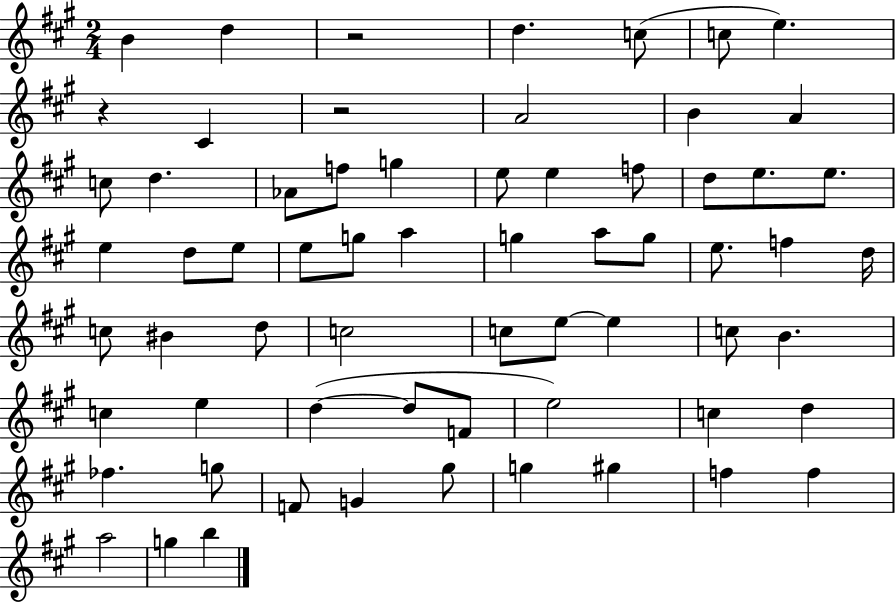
B4/q D5/q R/h D5/q. C5/e C5/e E5/q. R/q C#4/q R/h A4/h B4/q A4/q C5/e D5/q. Ab4/e F5/e G5/q E5/e E5/q F5/e D5/e E5/e. E5/e. E5/q D5/e E5/e E5/e G5/e A5/q G5/q A5/e G5/e E5/e. F5/q D5/s C5/e B#4/q D5/e C5/h C5/e E5/e E5/q C5/e B4/q. C5/q E5/q D5/q D5/e F4/e E5/h C5/q D5/q Fb5/q. G5/e F4/e G4/q G#5/e G5/q G#5/q F5/q F5/q A5/h G5/q B5/q